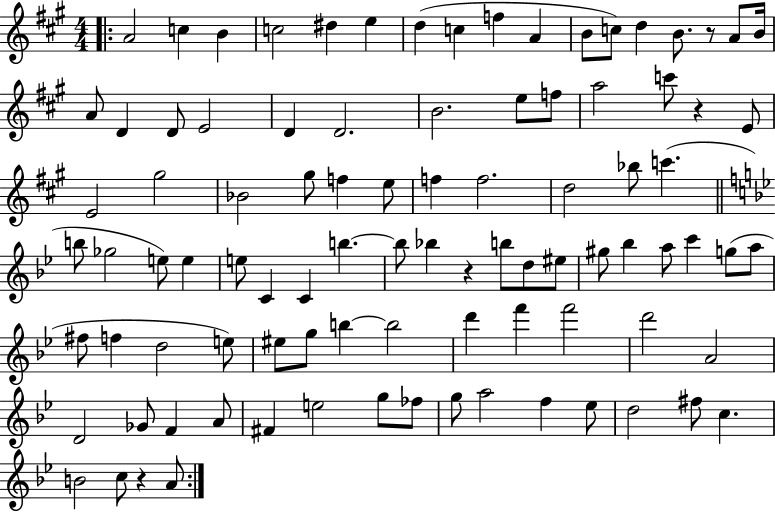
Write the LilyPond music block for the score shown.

{
  \clef treble
  \numericTimeSignature
  \time 4/4
  \key a \major
  \repeat volta 2 { \bar ".|:" a'2 c''4 b'4 | c''2 dis''4 e''4 | d''4( c''4 f''4 a'4 | b'8 c''8) d''4 b'8. r8 a'8 b'16 | \break a'8 d'4 d'8 e'2 | d'4 d'2. | b'2. e''8 f''8 | a''2 c'''8 r4 e'8 | \break e'2 gis''2 | bes'2 gis''8 f''4 e''8 | f''4 f''2. | d''2 bes''8 c'''4.( | \break \bar "||" \break \key g \minor b''8 ges''2 e''8) e''4 | e''8 c'4 c'4 b''4.~ | b''8 bes''4 r4 b''8 d''8 eis''8 | gis''8 bes''4 a''8 c'''4 g''8( a''8 | \break fis''8 f''4 d''2 e''8) | eis''8 g''8 b''4~ b''2 | d'''4 f'''4 f'''2 | d'''2 a'2 | \break d'2 ges'8 f'4 a'8 | fis'4 e''2 g''8 fes''8 | g''8 a''2 f''4 ees''8 | d''2 fis''8 c''4. | \break b'2 c''8 r4 a'8 | }
}